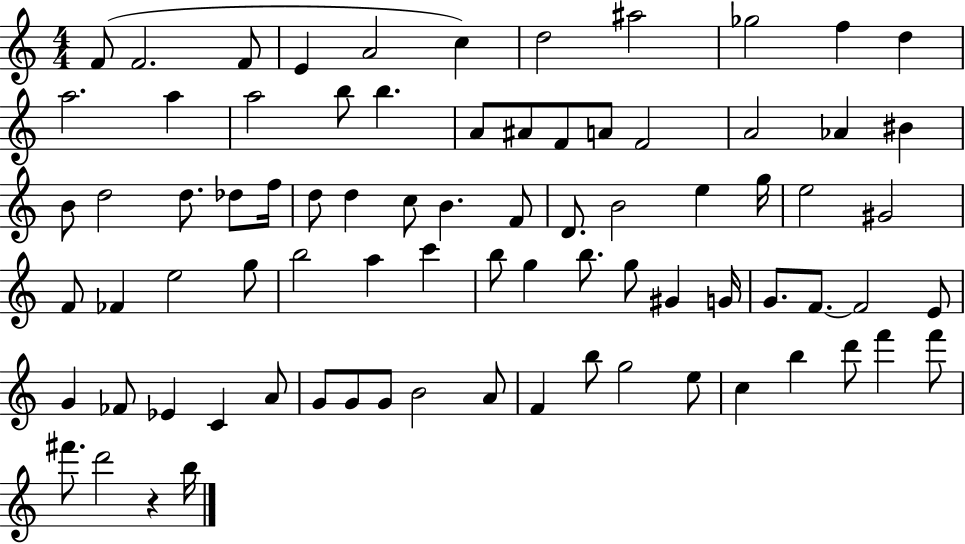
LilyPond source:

{
  \clef treble
  \numericTimeSignature
  \time 4/4
  \key c \major
  f'8( f'2. f'8 | e'4 a'2 c''4) | d''2 ais''2 | ges''2 f''4 d''4 | \break a''2. a''4 | a''2 b''8 b''4. | a'8 ais'8 f'8 a'8 f'2 | a'2 aes'4 bis'4 | \break b'8 d''2 d''8. des''8 f''16 | d''8 d''4 c''8 b'4. f'8 | d'8. b'2 e''4 g''16 | e''2 gis'2 | \break f'8 fes'4 e''2 g''8 | b''2 a''4 c'''4 | b''8 g''4 b''8. g''8 gis'4 g'16 | g'8. f'8.~ f'2 e'8 | \break g'4 fes'8 ees'4 c'4 a'8 | g'8 g'8 g'8 b'2 a'8 | f'4 b''8 g''2 e''8 | c''4 b''4 d'''8 f'''4 f'''8 | \break fis'''8. d'''2 r4 b''16 | \bar "|."
}